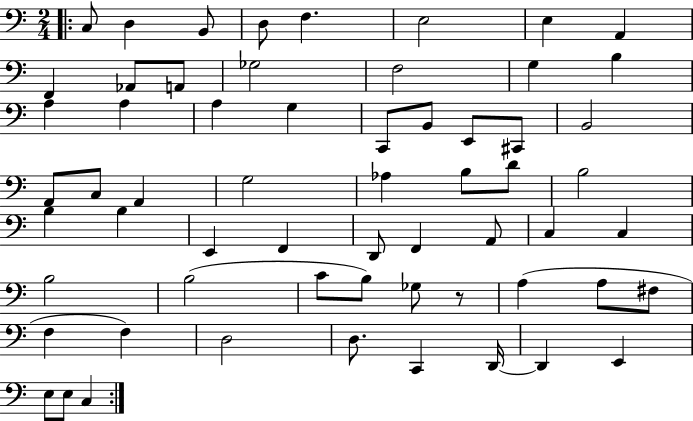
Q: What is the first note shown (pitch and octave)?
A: C3